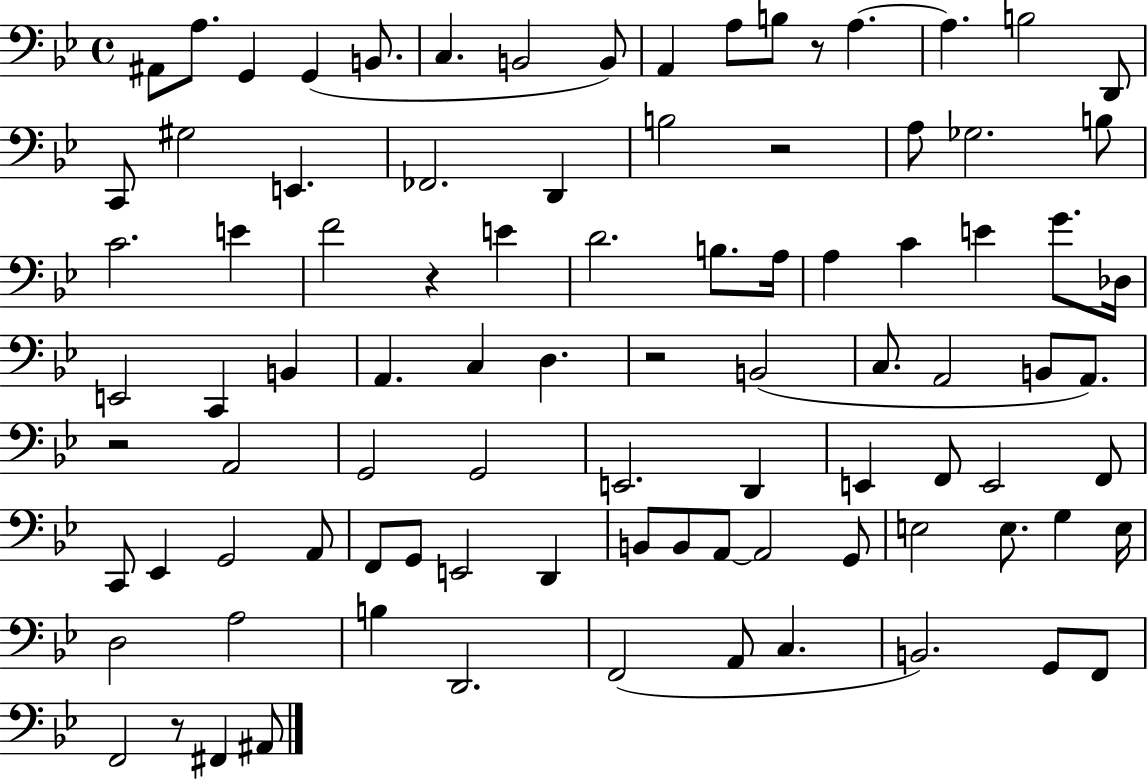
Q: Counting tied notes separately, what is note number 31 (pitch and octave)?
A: A3